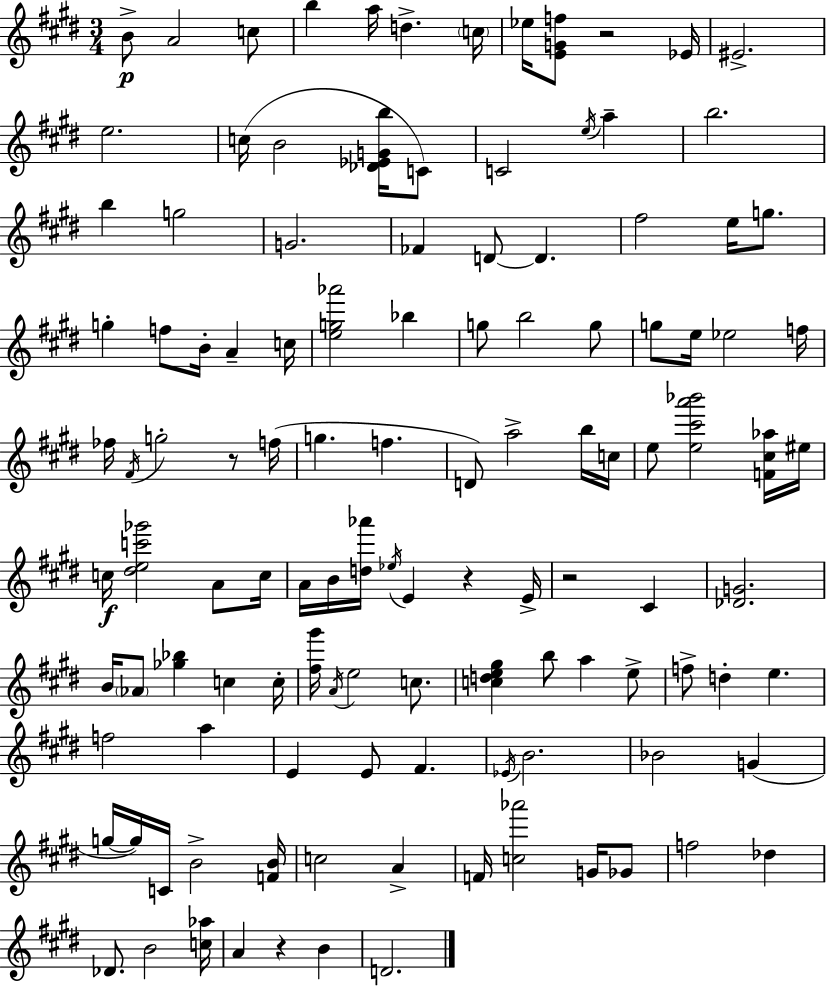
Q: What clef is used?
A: treble